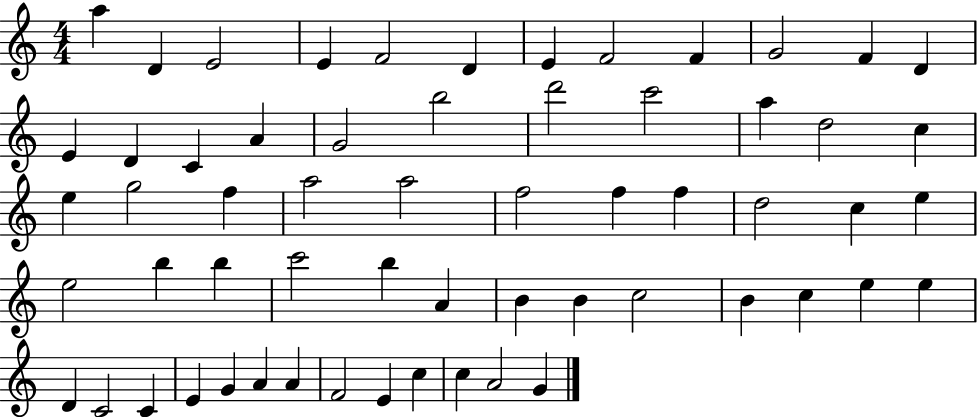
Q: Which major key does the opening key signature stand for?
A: C major